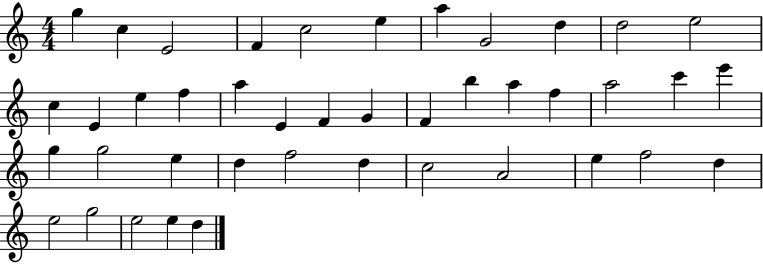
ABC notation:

X:1
T:
M:4/4
L:1/8
K:C
g2 c2 E4 | F2 c4 e2 | a2 G4 d2 | d4 e4 |
c2 E2 e2 f2 | a2 E2 F2 G2 | F2 b2 a2 f2 | a4 c'2 e'2 |
g2 g4 e2 | d2 f4 d2 | c4 A4 | e2 f4 d2 |
e4 g4 | e4 e2 d2 |]